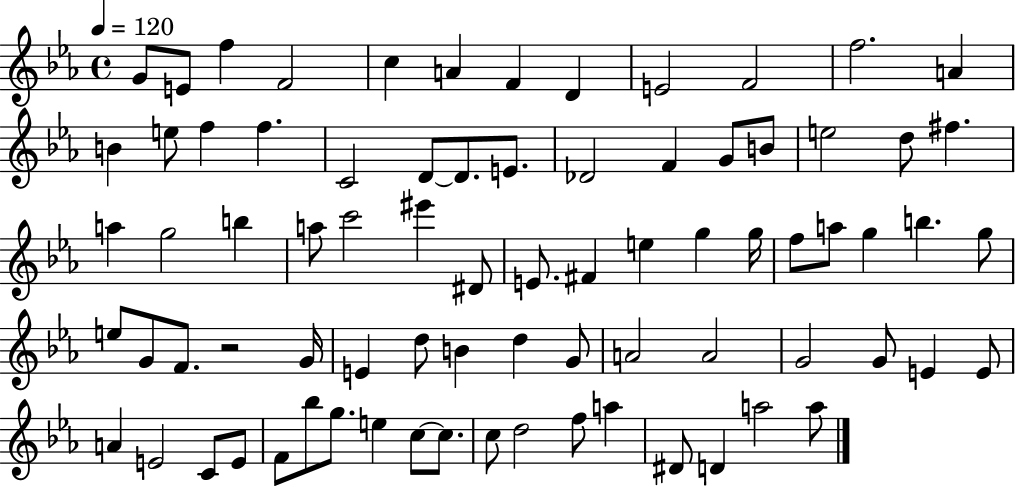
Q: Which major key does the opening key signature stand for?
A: Eb major